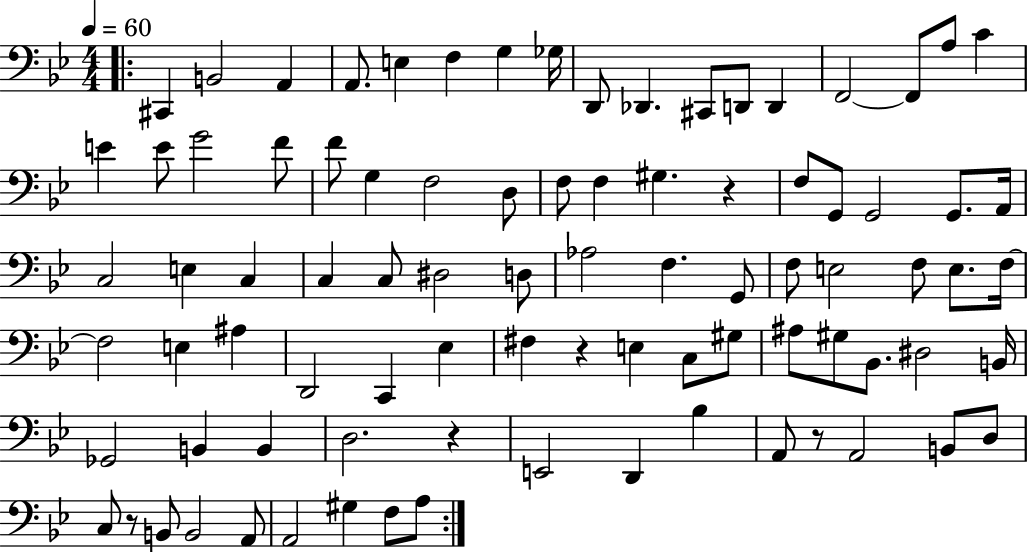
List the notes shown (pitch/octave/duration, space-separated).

C#2/q B2/h A2/q A2/e. E3/q F3/q G3/q Gb3/s D2/e Db2/q. C#2/e D2/e D2/q F2/h F2/e A3/e C4/q E4/q E4/e G4/h F4/e F4/e G3/q F3/h D3/e F3/e F3/q G#3/q. R/q F3/e G2/e G2/h G2/e. A2/s C3/h E3/q C3/q C3/q C3/e D#3/h D3/e Ab3/h F3/q. G2/e F3/e E3/h F3/e E3/e. F3/s F3/h E3/q A#3/q D2/h C2/q Eb3/q F#3/q R/q E3/q C3/e G#3/e A#3/e G#3/e Bb2/e. D#3/h B2/s Gb2/h B2/q B2/q D3/h. R/q E2/h D2/q Bb3/q A2/e R/e A2/h B2/e D3/e C3/e R/e B2/e B2/h A2/e A2/h G#3/q F3/e A3/e